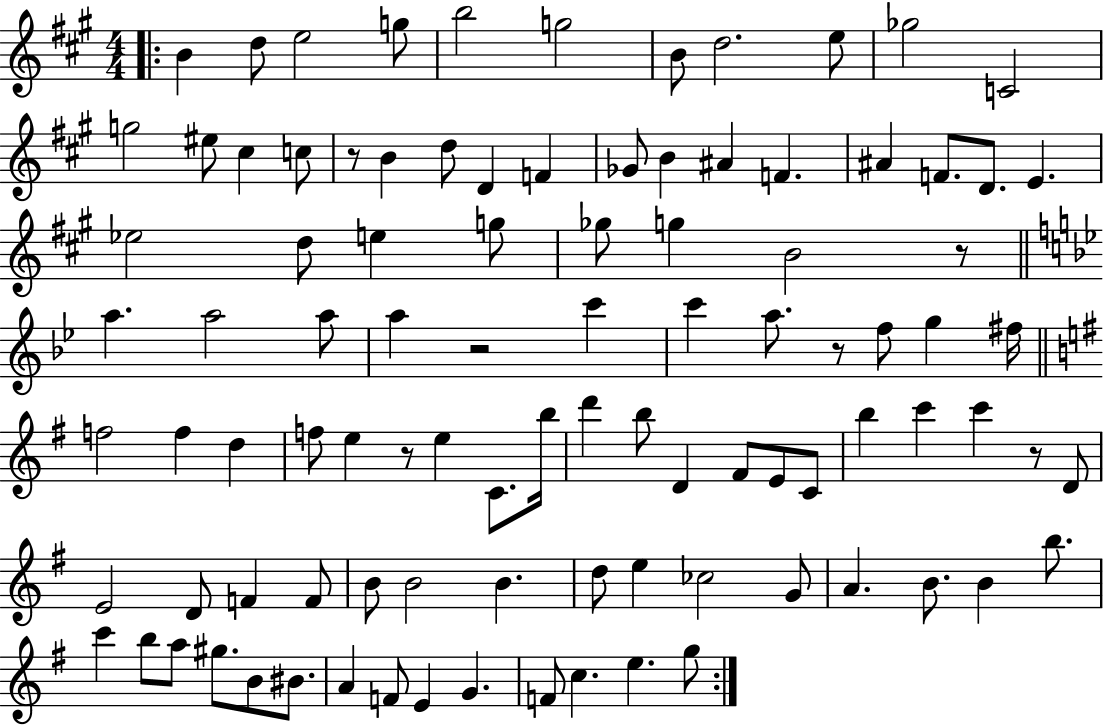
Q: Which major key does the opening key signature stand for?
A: A major